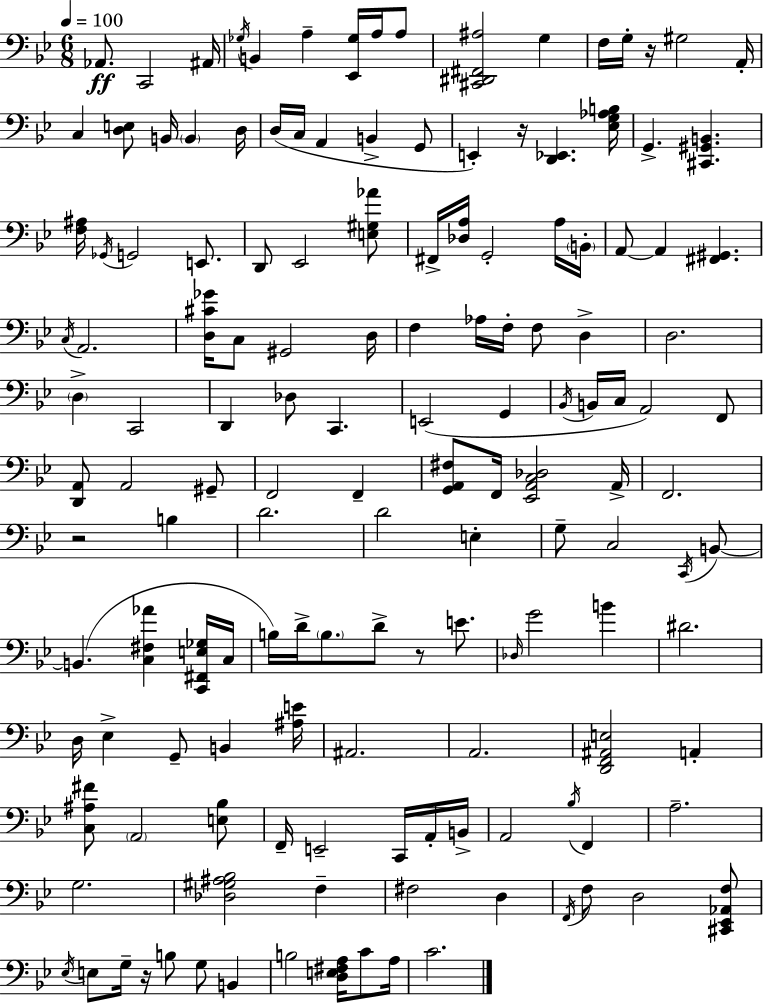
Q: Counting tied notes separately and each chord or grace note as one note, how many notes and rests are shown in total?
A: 146